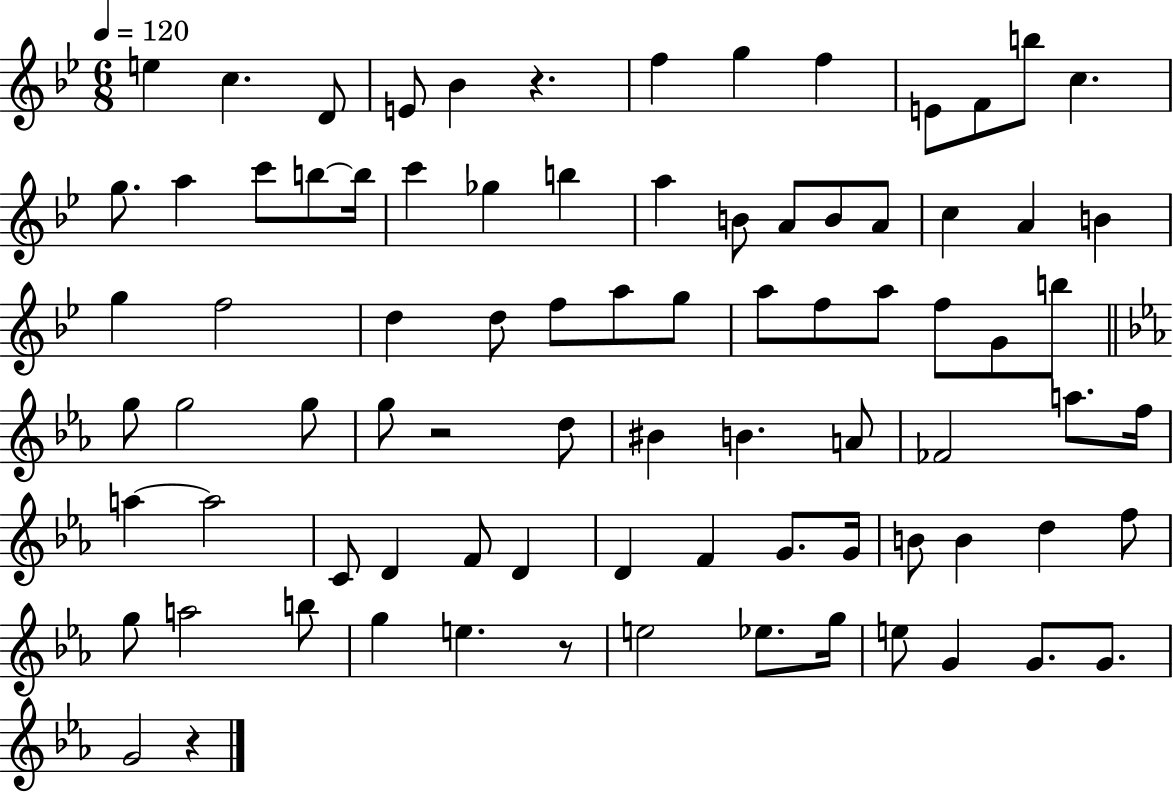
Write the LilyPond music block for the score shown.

{
  \clef treble
  \numericTimeSignature
  \time 6/8
  \key bes \major
  \tempo 4 = 120
  e''4 c''4. d'8 | e'8 bes'4 r4. | f''4 g''4 f''4 | e'8 f'8 b''8 c''4. | \break g''8. a''4 c'''8 b''8~ b''16 | c'''4 ges''4 b''4 | a''4 b'8 a'8 b'8 a'8 | c''4 a'4 b'4 | \break g''4 f''2 | d''4 d''8 f''8 a''8 g''8 | a''8 f''8 a''8 f''8 g'8 b''8 | \bar "||" \break \key ees \major g''8 g''2 g''8 | g''8 r2 d''8 | bis'4 b'4. a'8 | fes'2 a''8. f''16 | \break a''4~ a''2 | c'8 d'4 f'8 d'4 | d'4 f'4 g'8. g'16 | b'8 b'4 d''4 f''8 | \break g''8 a''2 b''8 | g''4 e''4. r8 | e''2 ees''8. g''16 | e''8 g'4 g'8. g'8. | \break g'2 r4 | \bar "|."
}